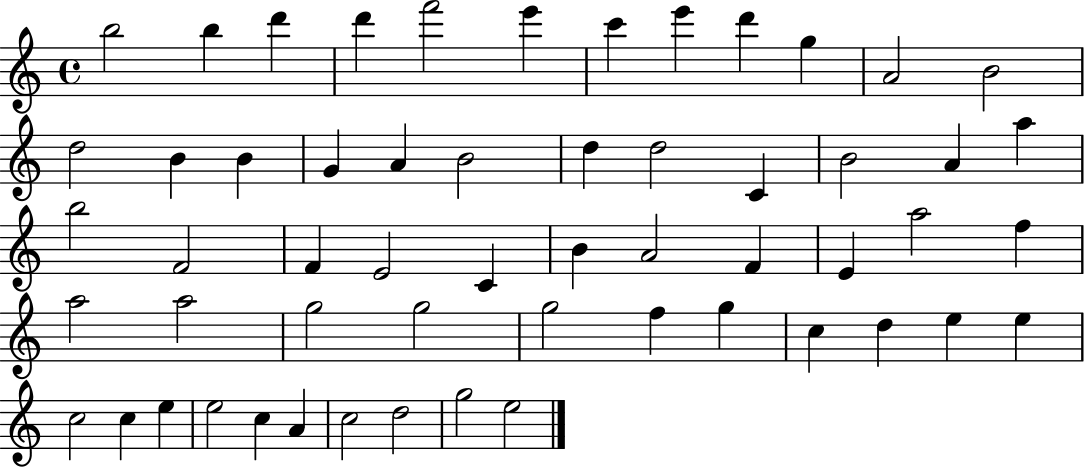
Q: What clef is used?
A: treble